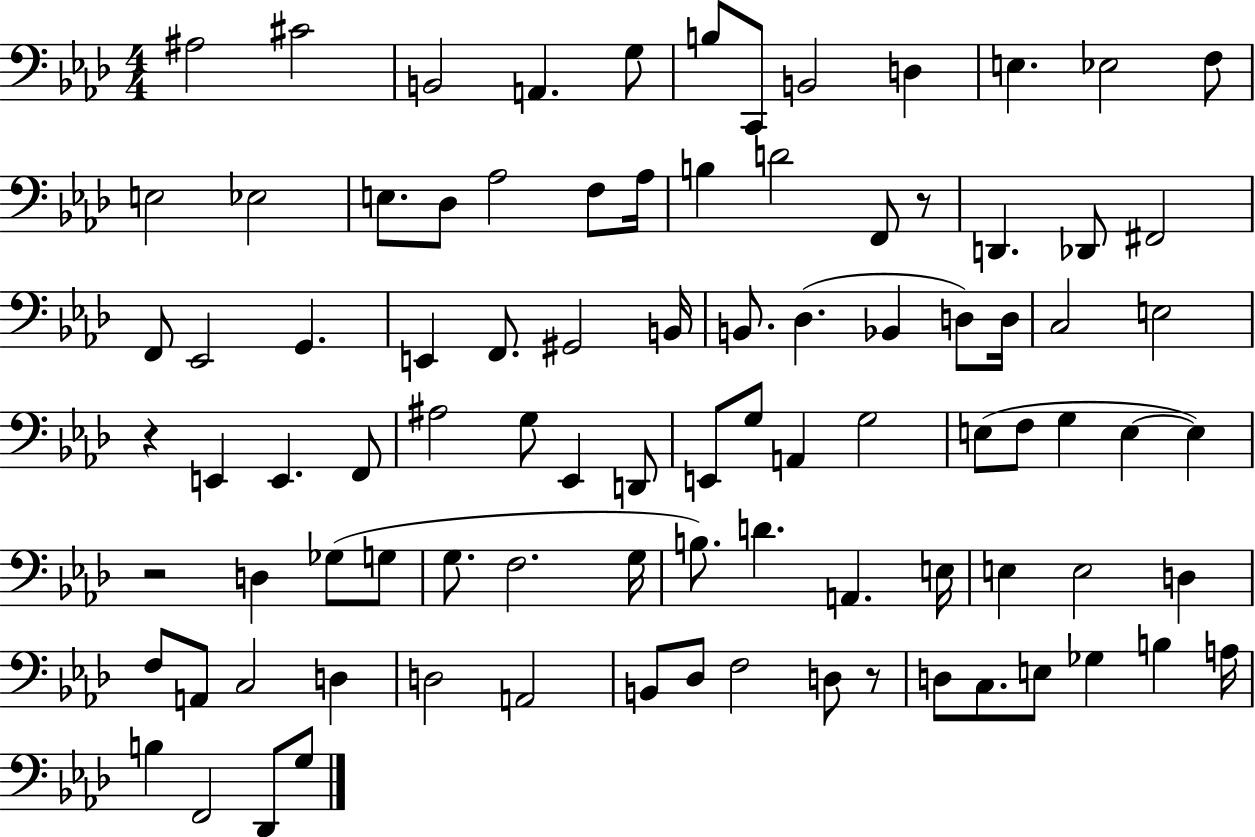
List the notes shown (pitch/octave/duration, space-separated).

A#3/h C#4/h B2/h A2/q. G3/e B3/e C2/e B2/h D3/q E3/q. Eb3/h F3/e E3/h Eb3/h E3/e. Db3/e Ab3/h F3/e Ab3/s B3/q D4/h F2/e R/e D2/q. Db2/e F#2/h F2/e Eb2/h G2/q. E2/q F2/e. G#2/h B2/s B2/e. Db3/q. Bb2/q D3/e D3/s C3/h E3/h R/q E2/q E2/q. F2/e A#3/h G3/e Eb2/q D2/e E2/e G3/e A2/q G3/h E3/e F3/e G3/q E3/q E3/q R/h D3/q Gb3/e G3/e G3/e. F3/h. G3/s B3/e. D4/q. A2/q. E3/s E3/q E3/h D3/q F3/e A2/e C3/h D3/q D3/h A2/h B2/e Db3/e F3/h D3/e R/e D3/e C3/e. E3/e Gb3/q B3/q A3/s B3/q F2/h Db2/e G3/e